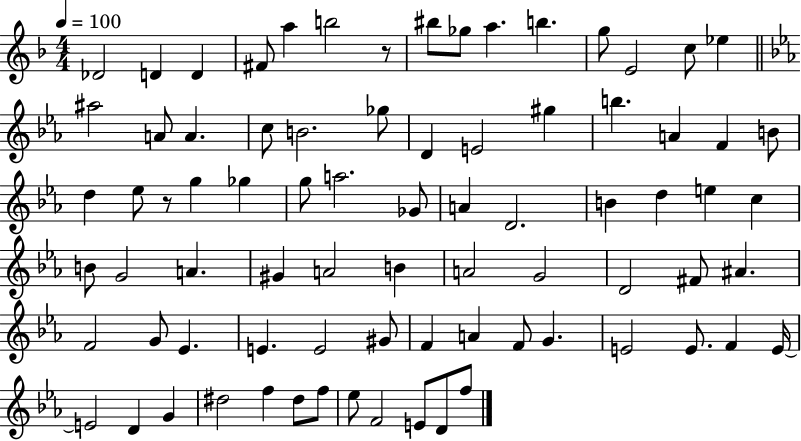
X:1
T:
M:4/4
L:1/8
Q:1/4=100
K:F
_D4 =D2 =D2 | ^F a2 =b4 z | ^b _g a3 =b3 | g E4 c _e2 ||
K:Cm
^a4 =A =A3 | c =B6 _g | D2 =E4 ^g2 | =b3 =A2 F2 =B |
d2 e z g2 _g2 | g =a6 _G | =A2 D6 | =B2 d2 =e2 c2 |
=B G4 =A3 | ^G2 =A4 =B2 | =A4 G4 | D4 ^F ^A3 |
F4 G E3 | =E3 =E4 ^G | F2 =A2 F G3 | =E4 =E3/2 F2 =E/2- |
=E4 D2 G2 | ^d4 f2 ^d f | e F4 =E D f |]